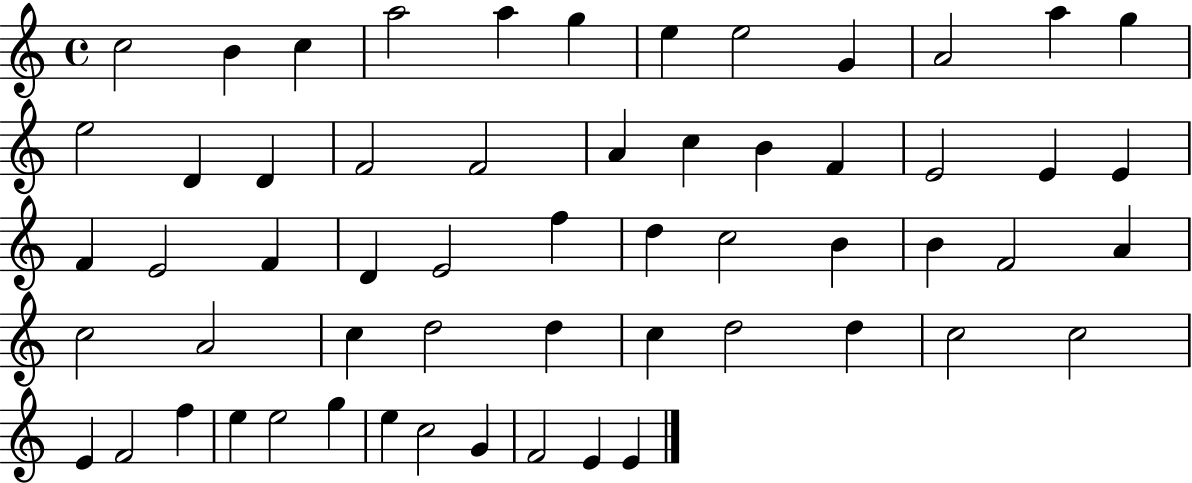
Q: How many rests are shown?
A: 0